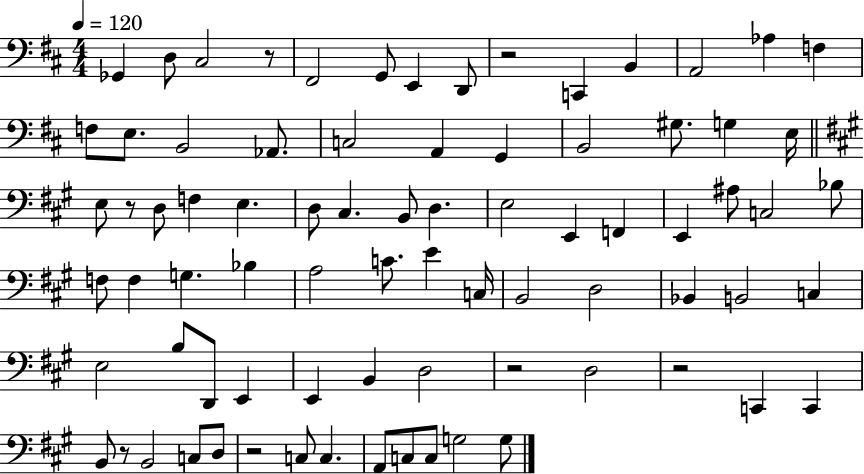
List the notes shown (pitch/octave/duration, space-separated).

Gb2/q D3/e C#3/h R/e F#2/h G2/e E2/q D2/e R/h C2/q B2/q A2/h Ab3/q F3/q F3/e E3/e. B2/h Ab2/e. C3/h A2/q G2/q B2/h G#3/e. G3/q E3/s E3/e R/e D3/e F3/q E3/q. D3/e C#3/q. B2/e D3/q. E3/h E2/q F2/q E2/q A#3/e C3/h Bb3/e F3/e F3/q G3/q. Bb3/q A3/h C4/e. E4/q C3/s B2/h D3/h Bb2/q B2/h C3/q E3/h B3/e D2/e E2/q E2/q B2/q D3/h R/h D3/h R/h C2/q C2/q B2/e R/e B2/h C3/e D3/e R/h C3/e C3/q. A2/e C3/e C3/e G3/h G3/e